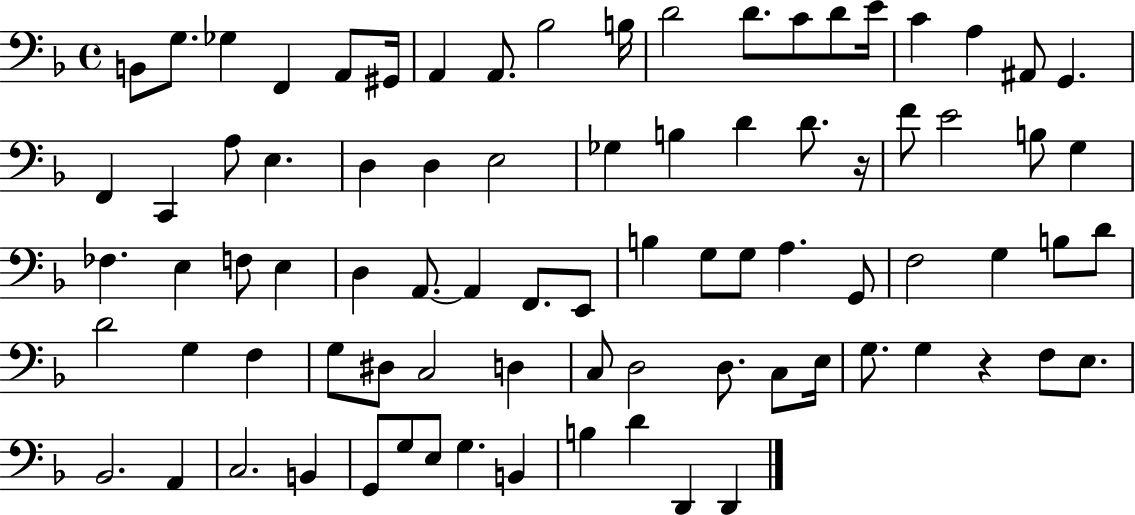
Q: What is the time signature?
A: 4/4